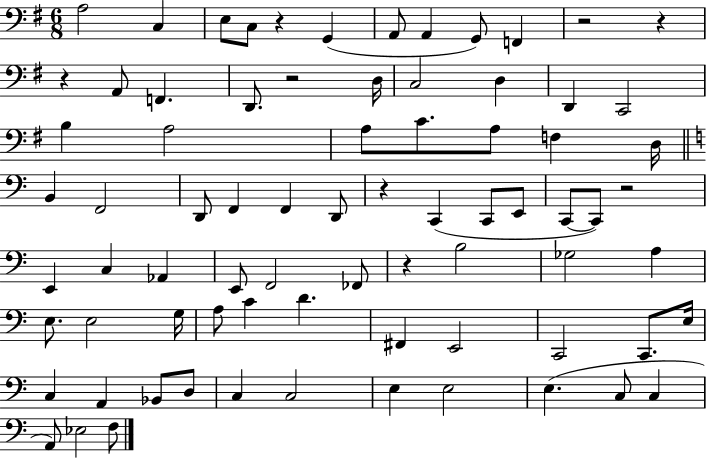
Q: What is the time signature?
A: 6/8